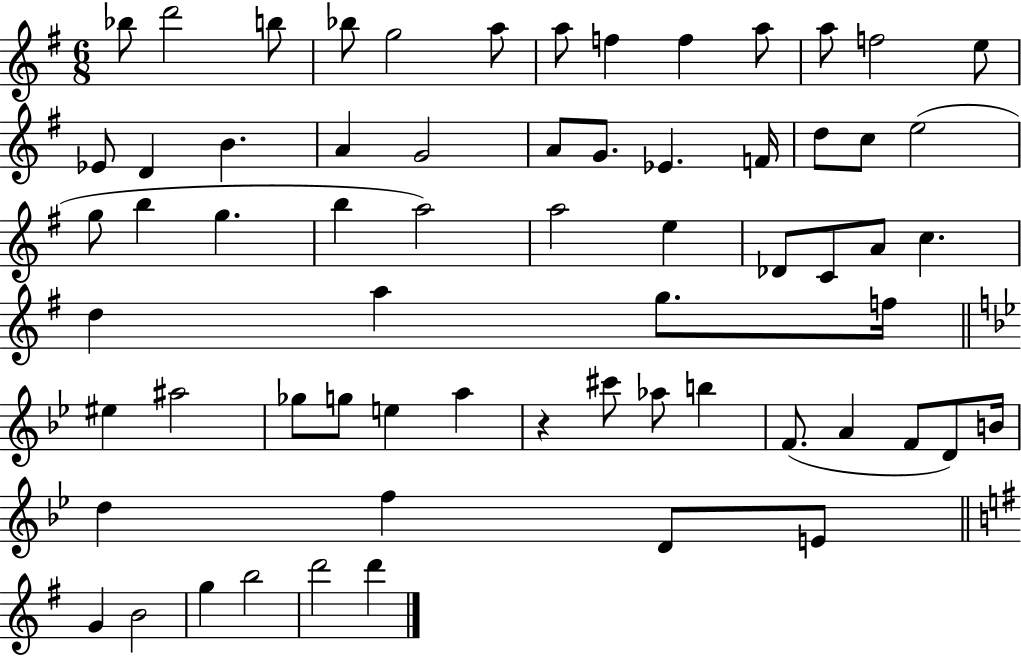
{
  \clef treble
  \numericTimeSignature
  \time 6/8
  \key g \major
  bes''8 d'''2 b''8 | bes''8 g''2 a''8 | a''8 f''4 f''4 a''8 | a''8 f''2 e''8 | \break ees'8 d'4 b'4. | a'4 g'2 | a'8 g'8. ees'4. f'16 | d''8 c''8 e''2( | \break g''8 b''4 g''4. | b''4 a''2) | a''2 e''4 | des'8 c'8 a'8 c''4. | \break d''4 a''4 g''8. f''16 | \bar "||" \break \key bes \major eis''4 ais''2 | ges''8 g''8 e''4 a''4 | r4 cis'''8 aes''8 b''4 | f'8.( a'4 f'8 d'8) b'16 | \break d''4 f''4 d'8 e'8 | \bar "||" \break \key e \minor g'4 b'2 | g''4 b''2 | d'''2 d'''4 | \bar "|."
}